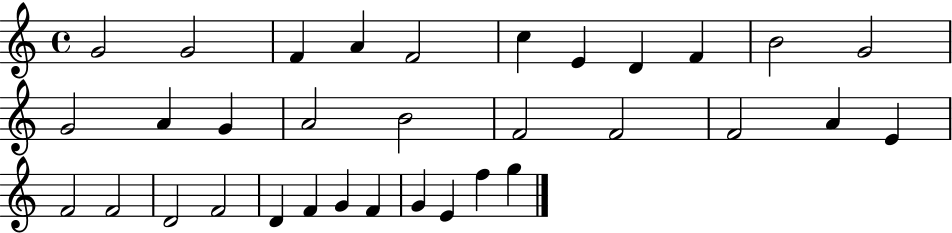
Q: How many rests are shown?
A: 0